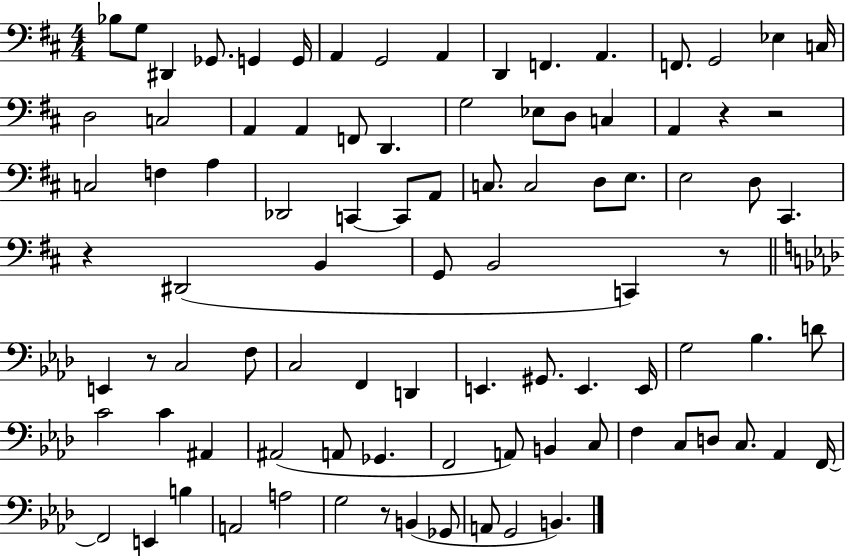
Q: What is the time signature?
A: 4/4